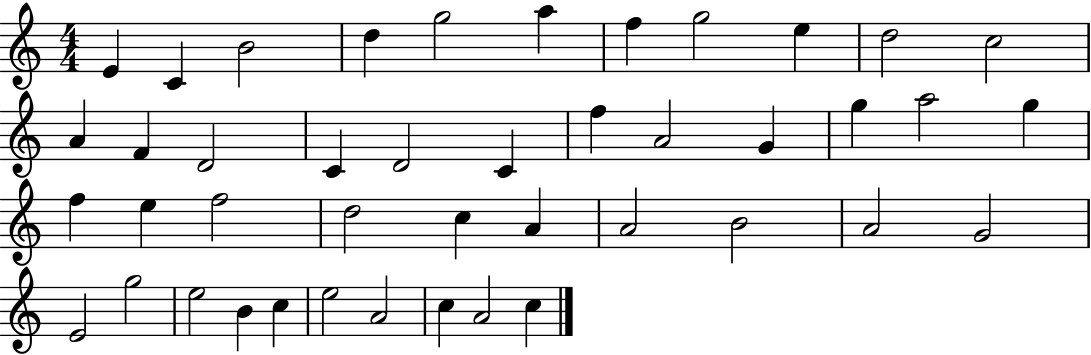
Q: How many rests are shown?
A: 0